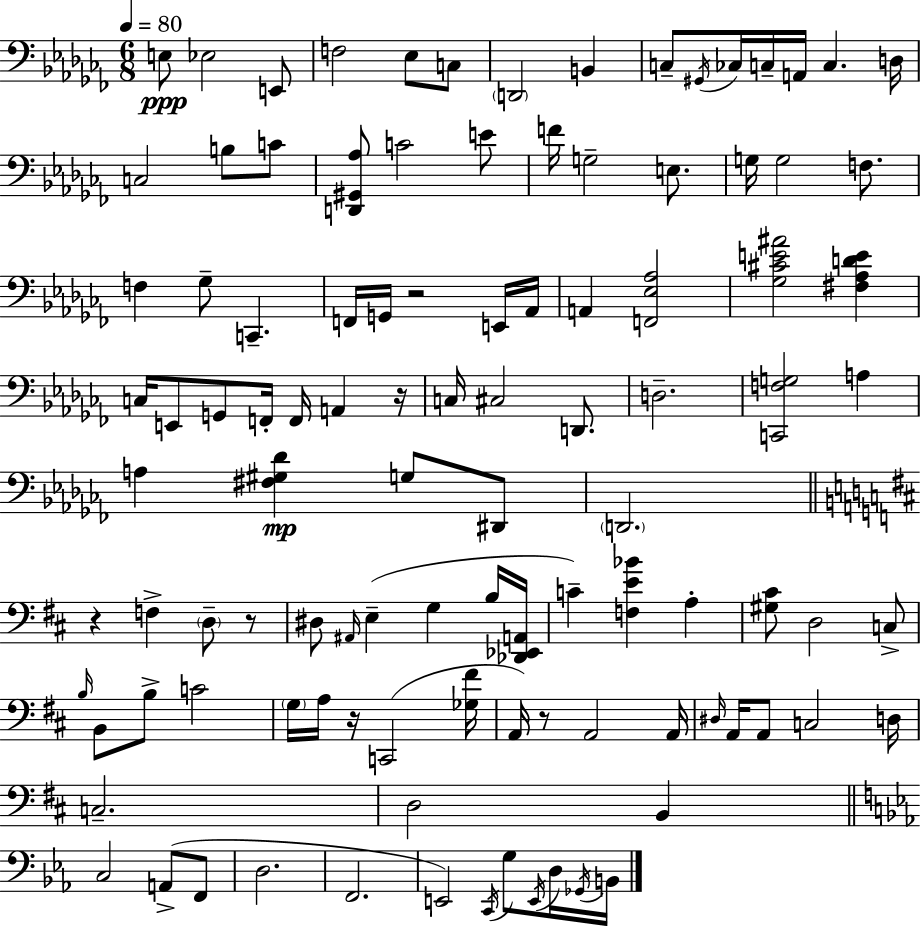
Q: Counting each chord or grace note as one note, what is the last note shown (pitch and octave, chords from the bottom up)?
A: B2